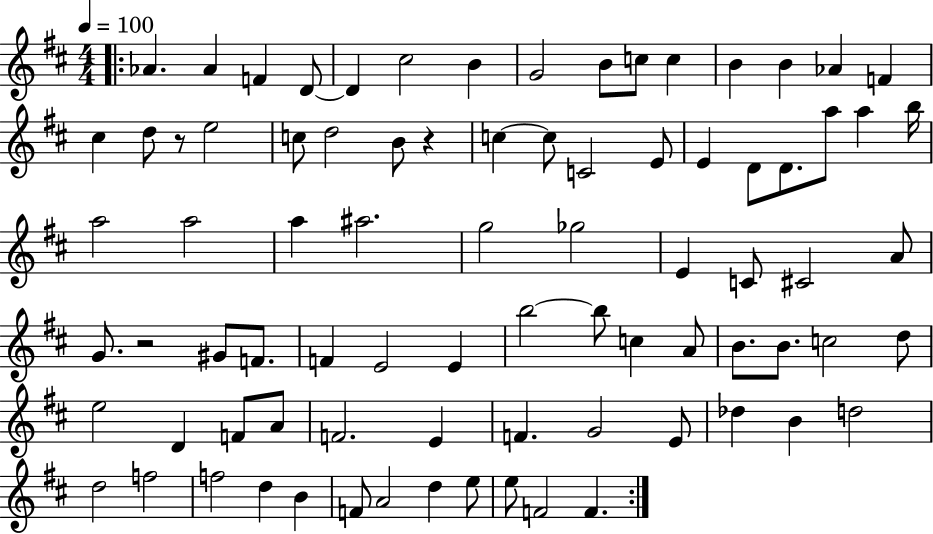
X:1
T:
M:4/4
L:1/8
Q:1/4=100
K:D
|: _A3 _A2 =F2 D- | D2 c4 B2 | G4 B =c =c2 | B2 B2 _A2 =F2 |
c2 d z e4 | =c d4 B z2 | =c2- =c =C4 E | E2 D D3/2 a a2 b/2 |
a4 a4 | a2 ^a6 | g4 _g4 | E2 =C ^C4 A |
G3/2 z4 ^G =F3/2 | =F2 E4 E2 | b4- b =c2 A | B3/2 B3/2 =c4 d |
e4 D2 =F A | =F6 E2 | =F3 G4 E | _d2 B2 =d4 |
d4 =f4 | =f4 d2 B2 | =F A4 d2 e | e =F4 =F3 :|